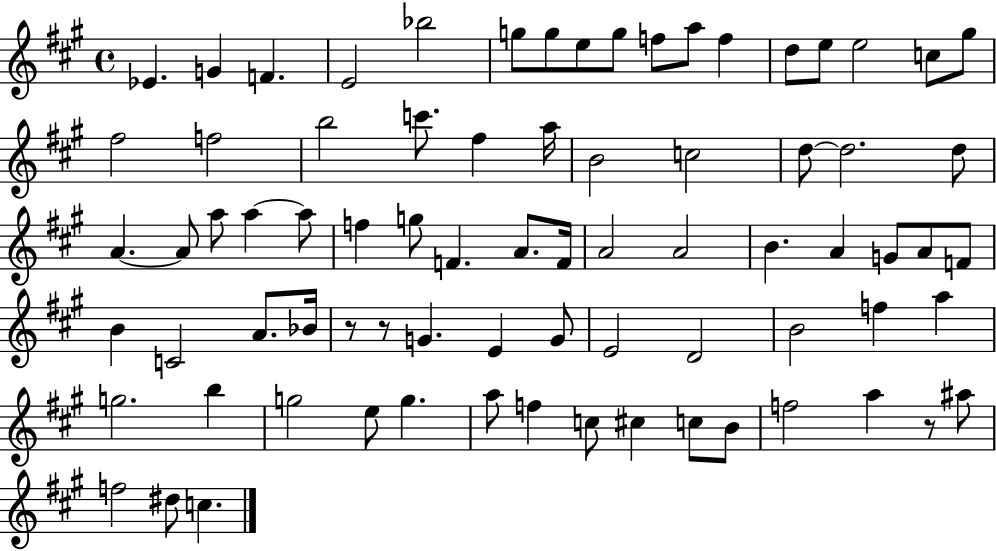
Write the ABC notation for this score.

X:1
T:
M:C
L:1/8
K:A
_E3 =G2 =F3 | E4 _b4 | =g =g e =g =f a =f2 | d e e4 =c g |
f4 =f4 | b4 =c'3/2 f2 a/2 | B4 =c4 | d- d6 d |
A3- A a a2- a | =f2 =g =F3 A3/2 =F/2 | A4 A4 | B3 A2 =G A =F |
B2 =C4 A3/2 _B/2 | z z =G3 E2 =G | E4 D4 | B4 =f2 a2 |
=g6 b2 | =g4 e =g3 | a =f2 =c ^c2 =c B | =f4 a2 z ^a |
=f4 ^d =c3 |]